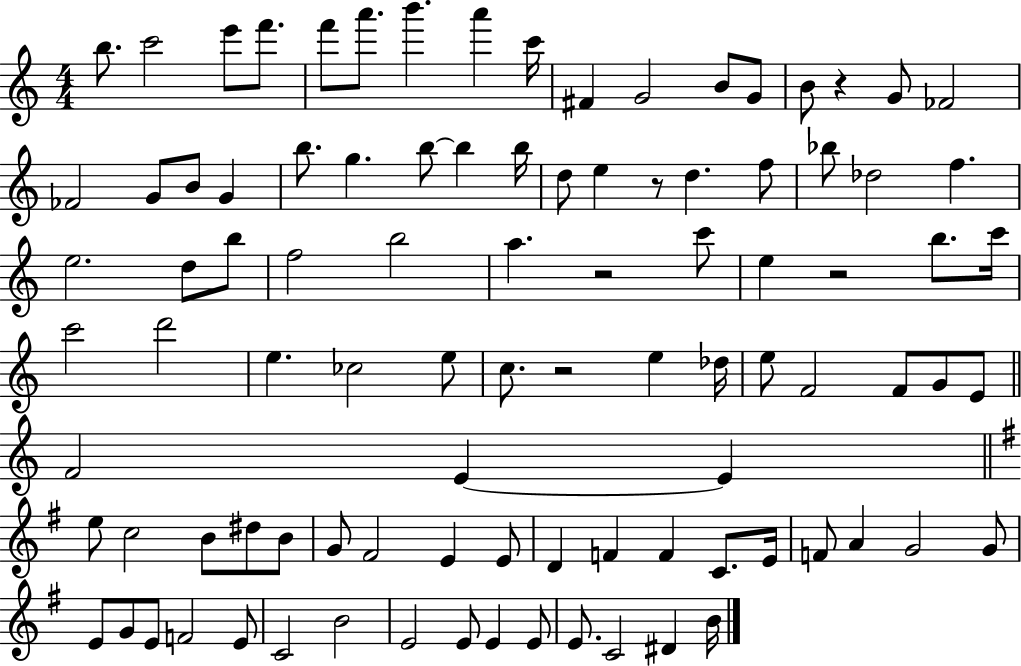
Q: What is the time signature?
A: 4/4